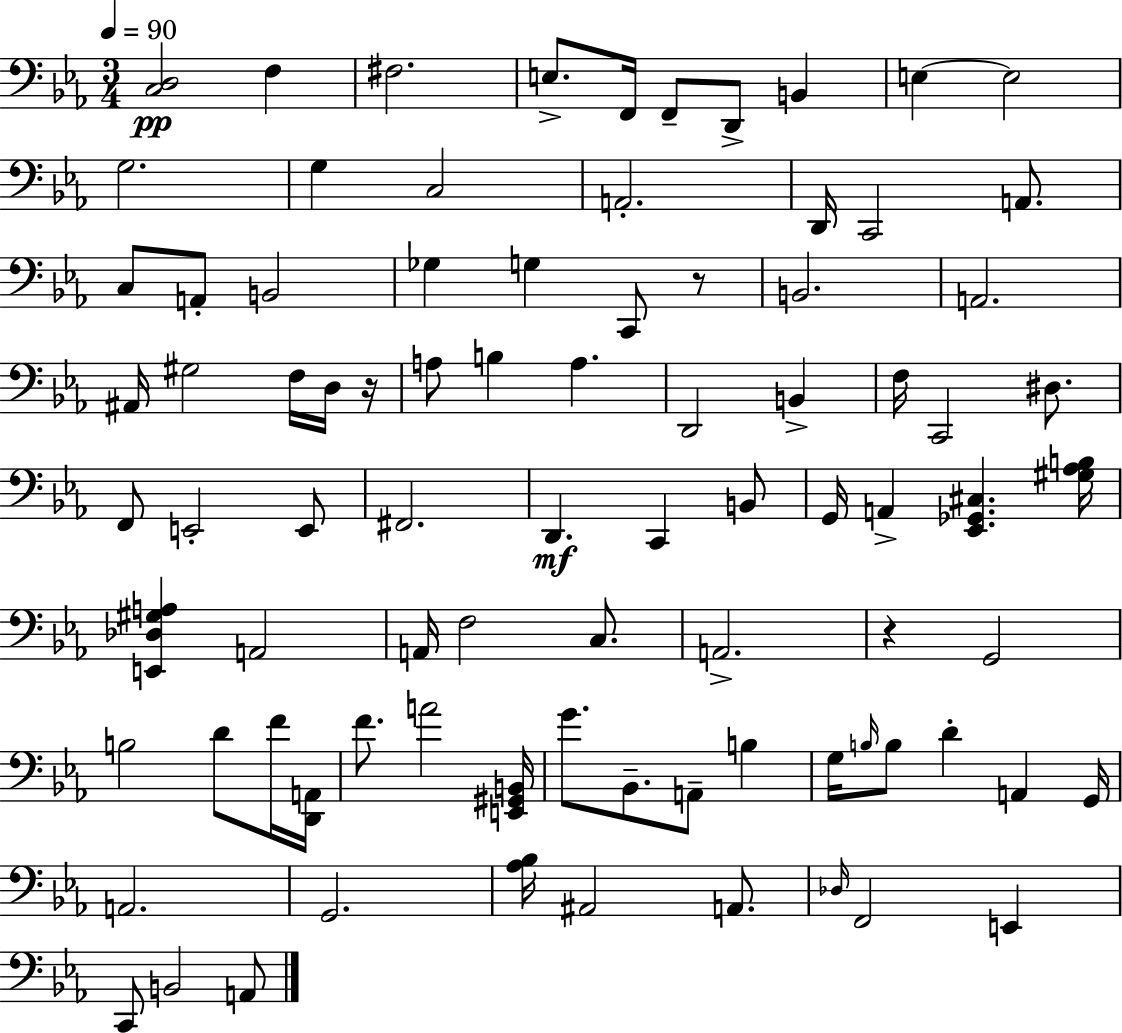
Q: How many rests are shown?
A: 3